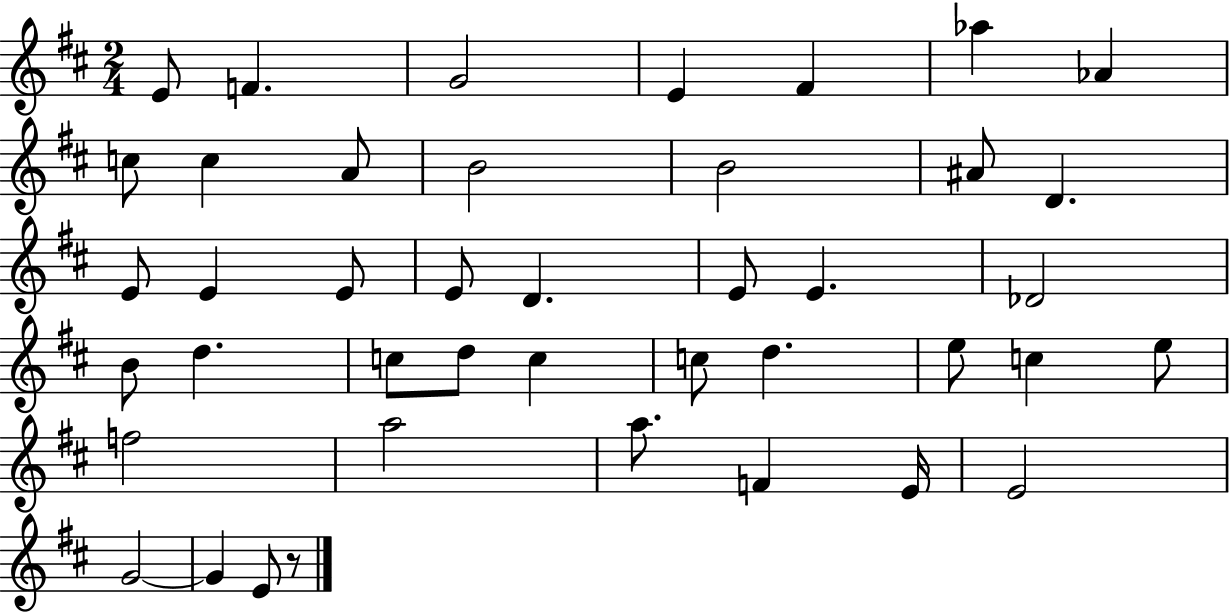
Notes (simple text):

E4/e F4/q. G4/h E4/q F#4/q Ab5/q Ab4/q C5/e C5/q A4/e B4/h B4/h A#4/e D4/q. E4/e E4/q E4/e E4/e D4/q. E4/e E4/q. Db4/h B4/e D5/q. C5/e D5/e C5/q C5/e D5/q. E5/e C5/q E5/e F5/h A5/h A5/e. F4/q E4/s E4/h G4/h G4/q E4/e R/e